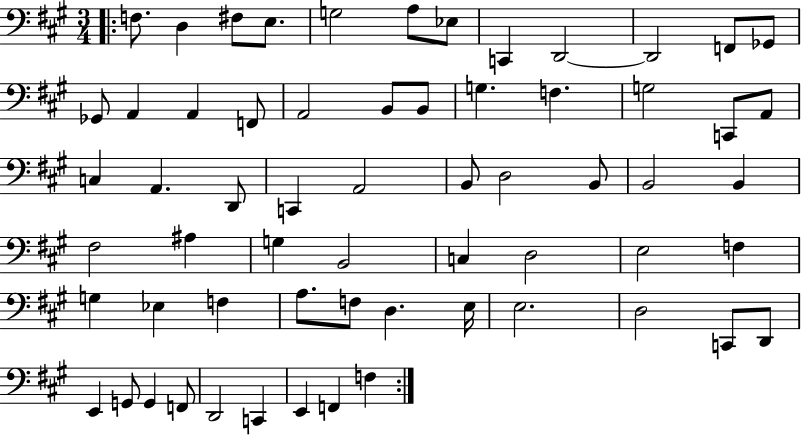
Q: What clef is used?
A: bass